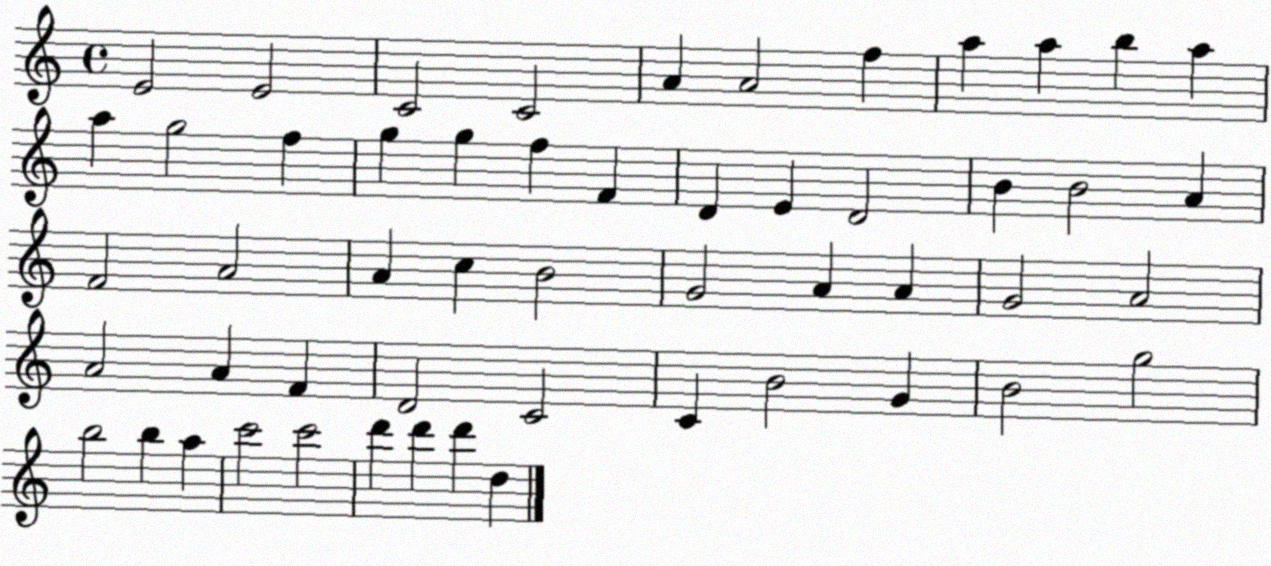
X:1
T:
M:C
L:1/8
K:C
E4 E4 | C4 C4 | A2 A4 f2 | a2 a2 b2 a2 |
a2 g4 f2 | g2 g2 f2 F2 | D2 E2 D4 | B2 B4 A2 |
F4 A4 | A2 c2 B4 | G4 A2 A2 | G4 A4 |
A4 A2 F2 | D4 C4 | C2 B4 G2 | B4 g4 |
b4 b2 a2 | c'4 c'4 | d'2 d'2 d'2 d2 |]